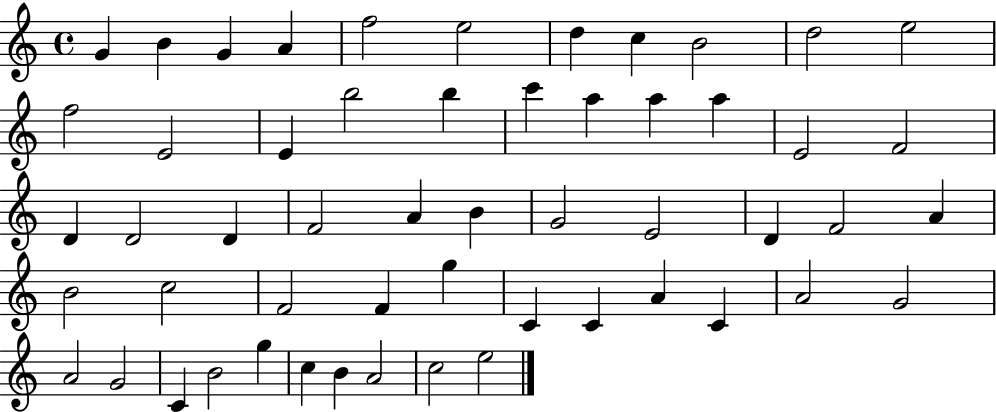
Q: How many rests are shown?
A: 0